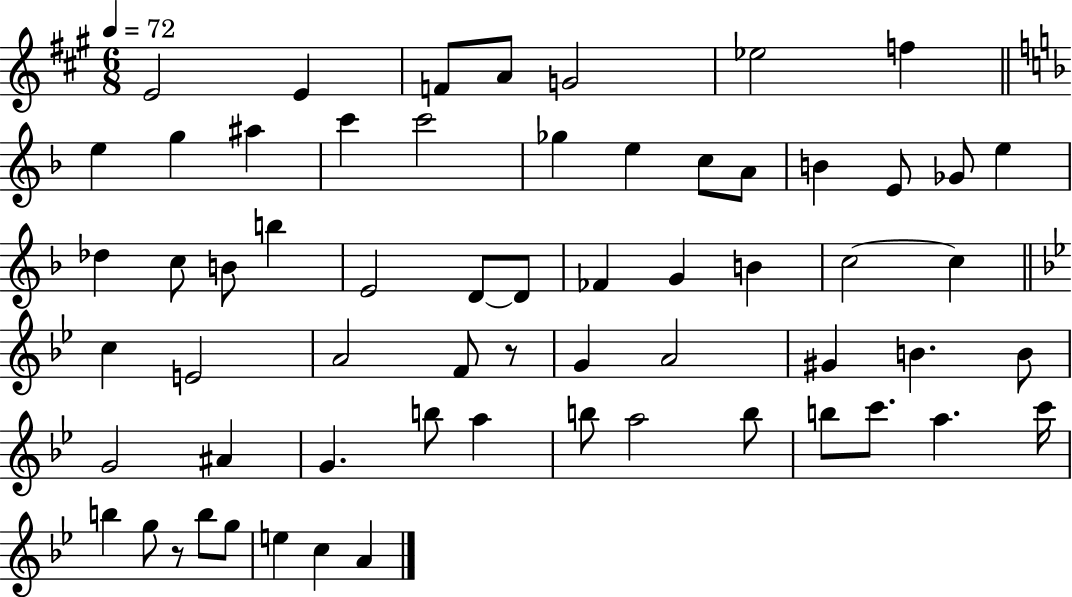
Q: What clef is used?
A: treble